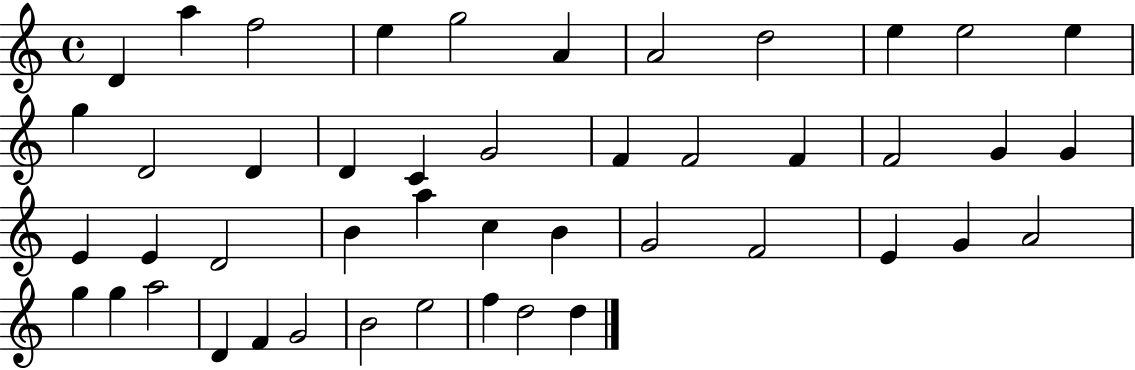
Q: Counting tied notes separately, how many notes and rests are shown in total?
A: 46